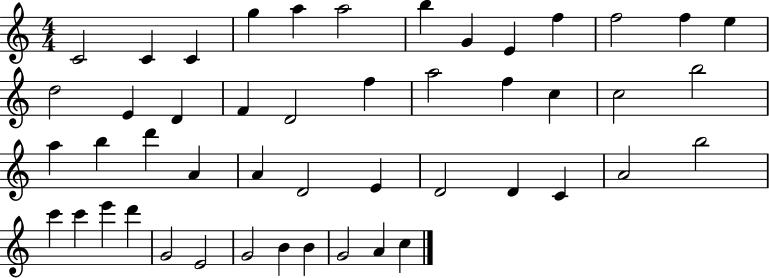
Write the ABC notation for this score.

X:1
T:
M:4/4
L:1/8
K:C
C4 C2 C2 | g2 a2 a4 | b2 G2 E2 f2 | f4 f2 e2 |
d4 E2 D2 | F2 D4 f2 | a4 f2 c2 | c4 b4 |
a2 b2 d'2 A2 | A2 D4 E2 | D4 D2 C2 | A4 b4 |
c'2 c'2 e'2 d'2 | G4 E4 | G4 B2 B2 | G4 A2 c2 |]